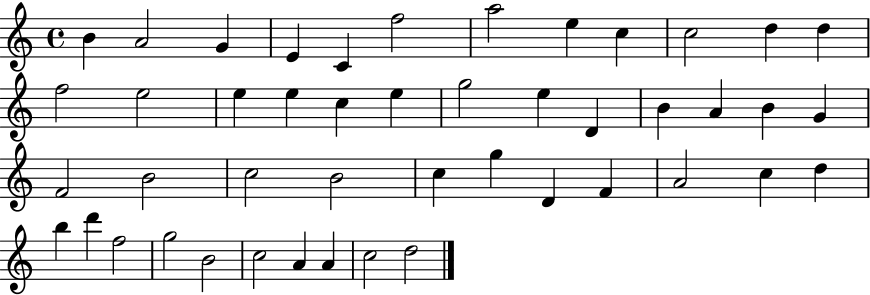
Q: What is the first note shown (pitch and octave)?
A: B4